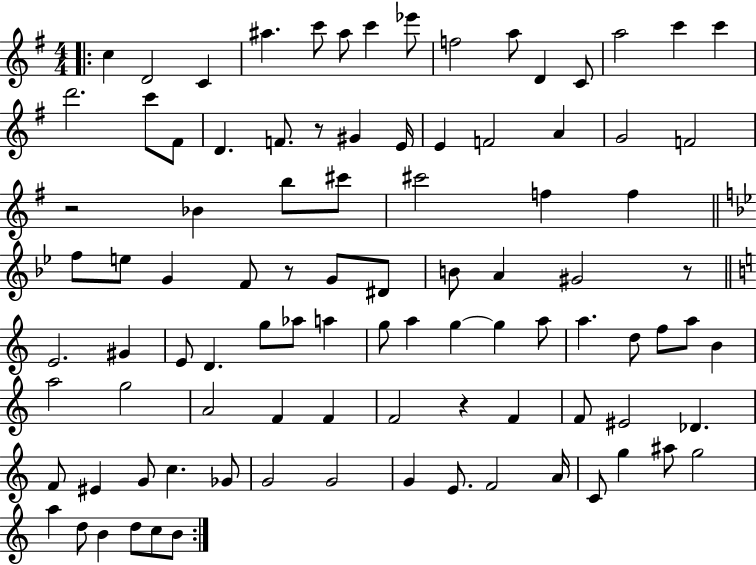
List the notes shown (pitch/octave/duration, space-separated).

C5/q D4/h C4/q A#5/q. C6/e A#5/e C6/q Eb6/e F5/h A5/e D4/q C4/e A5/h C6/q C6/q D6/h. C6/e F#4/e D4/q. F4/e. R/e G#4/q E4/s E4/q F4/h A4/q G4/h F4/h R/h Bb4/q B5/e C#6/e C#6/h F5/q F5/q F5/e E5/e G4/q F4/e R/e G4/e D#4/e B4/e A4/q G#4/h R/e E4/h. G#4/q E4/e D4/q. G5/e Ab5/e A5/q G5/e A5/q G5/q G5/q A5/e A5/q. D5/e F5/e A5/e B4/q A5/h G5/h A4/h F4/q F4/q F4/h R/q F4/q F4/e E#4/h Db4/q. F4/e E#4/q G4/e C5/q. Gb4/e G4/h G4/h G4/q E4/e. F4/h A4/s C4/e G5/q A#5/e G5/h A5/q D5/e B4/q D5/e C5/e B4/e